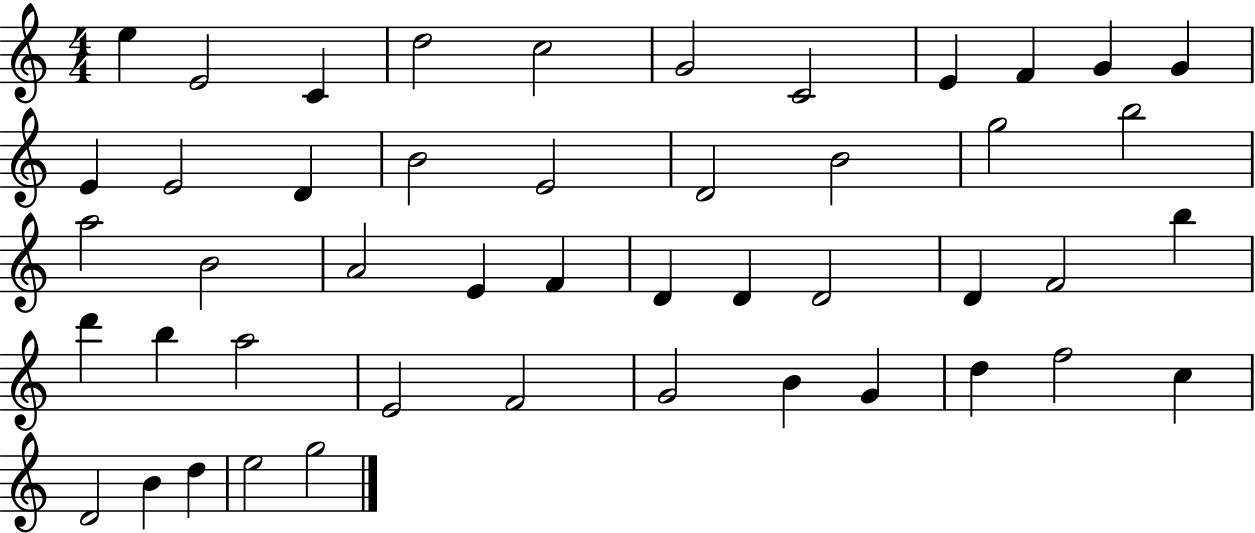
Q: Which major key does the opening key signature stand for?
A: C major